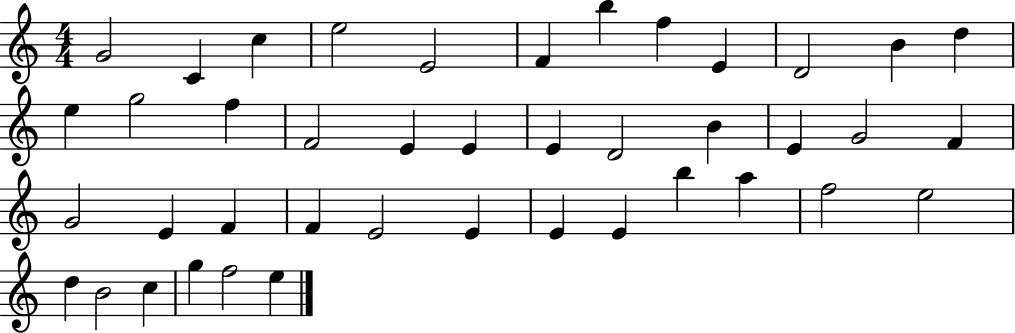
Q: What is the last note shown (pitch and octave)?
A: E5